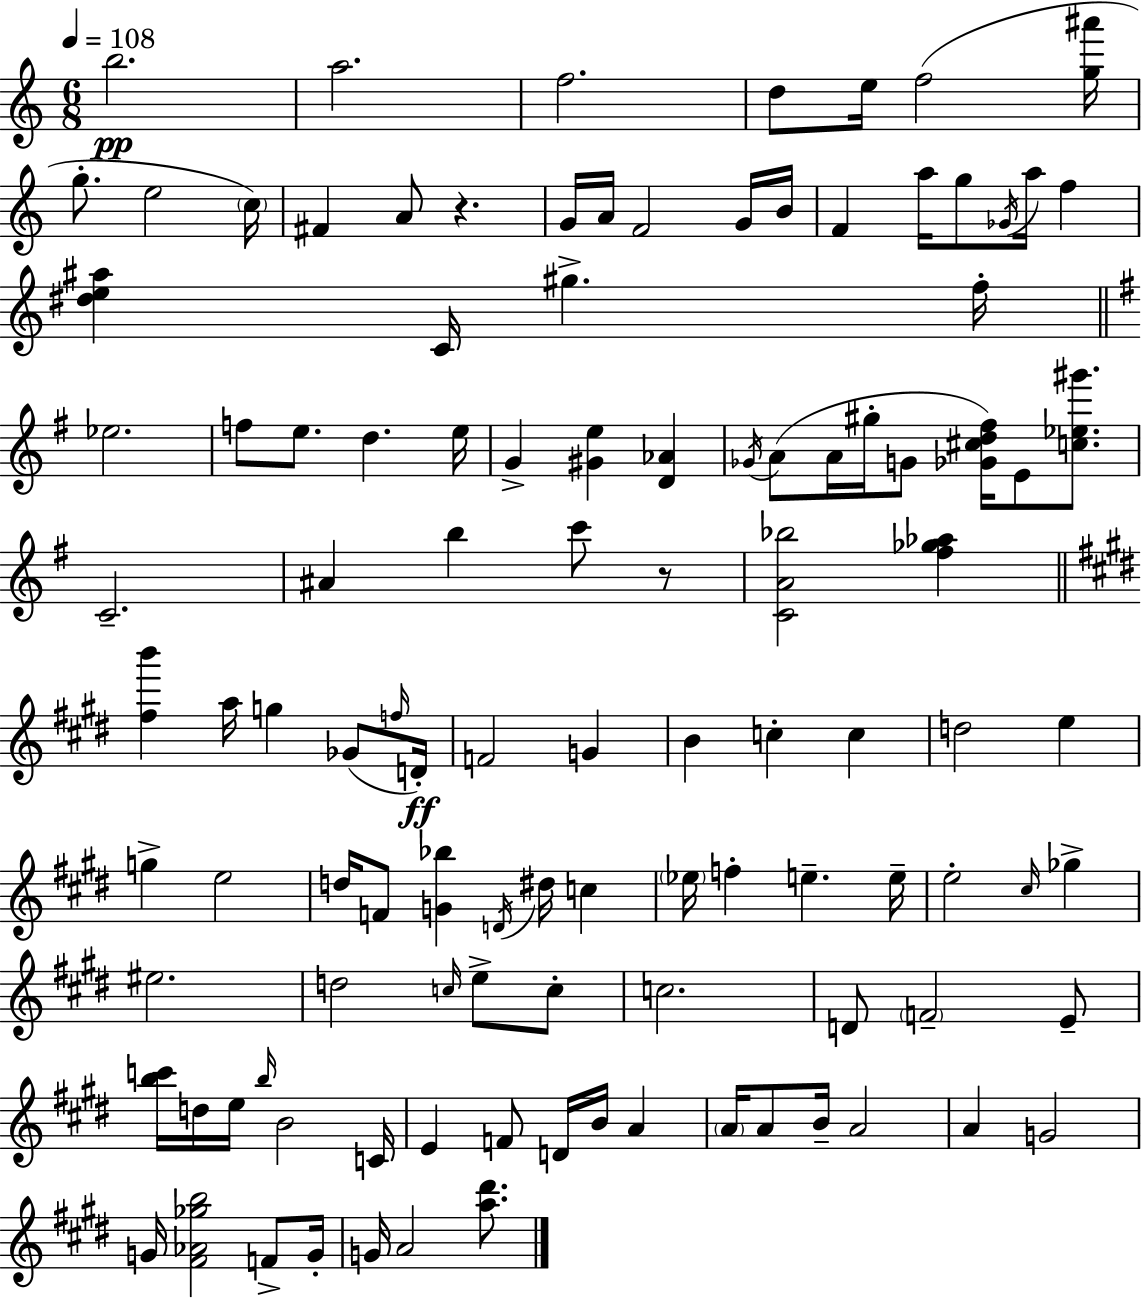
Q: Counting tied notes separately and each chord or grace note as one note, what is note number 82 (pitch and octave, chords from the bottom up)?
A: C5